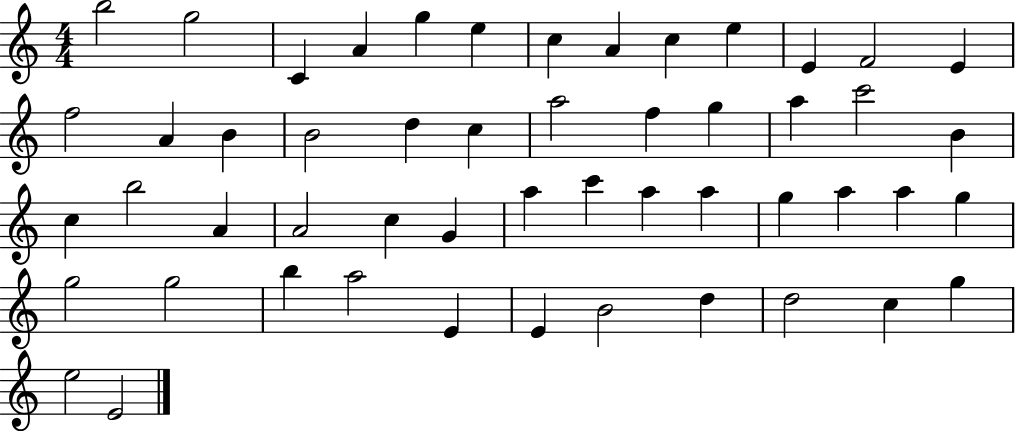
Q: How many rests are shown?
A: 0